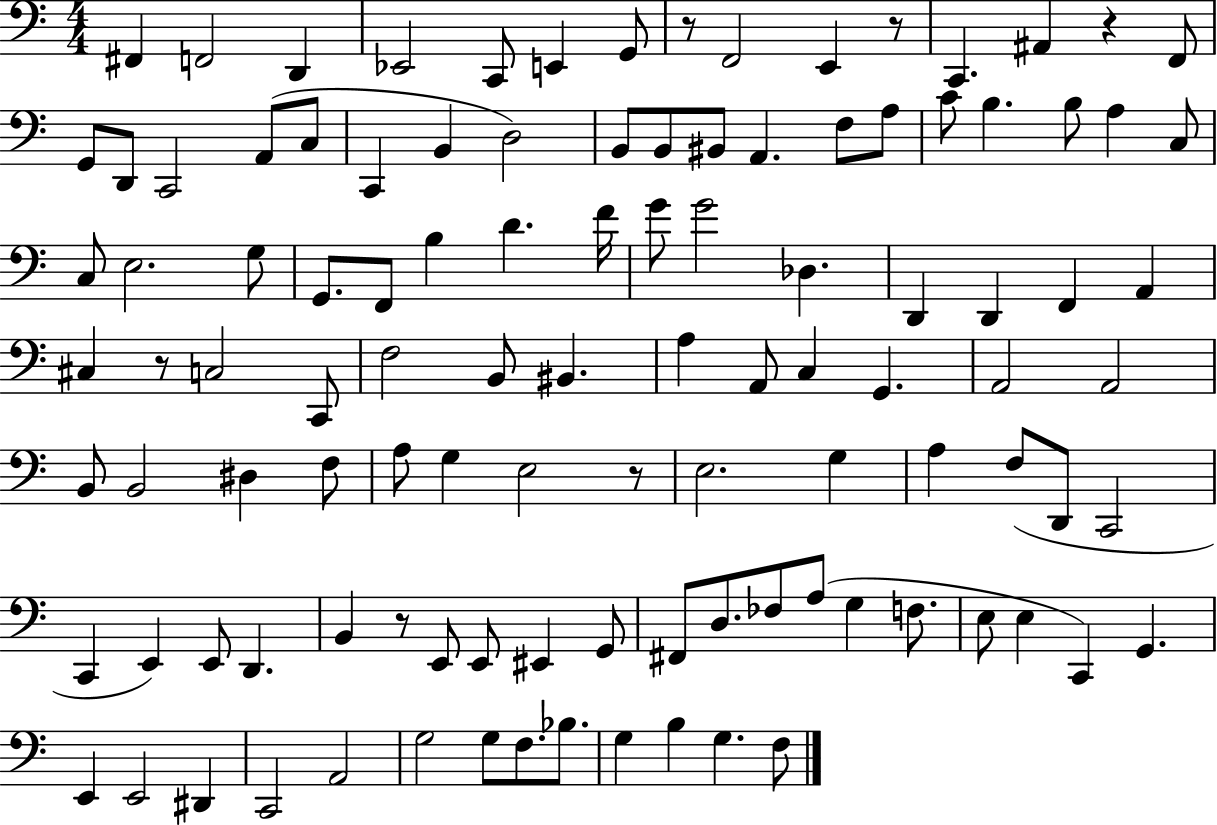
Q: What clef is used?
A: bass